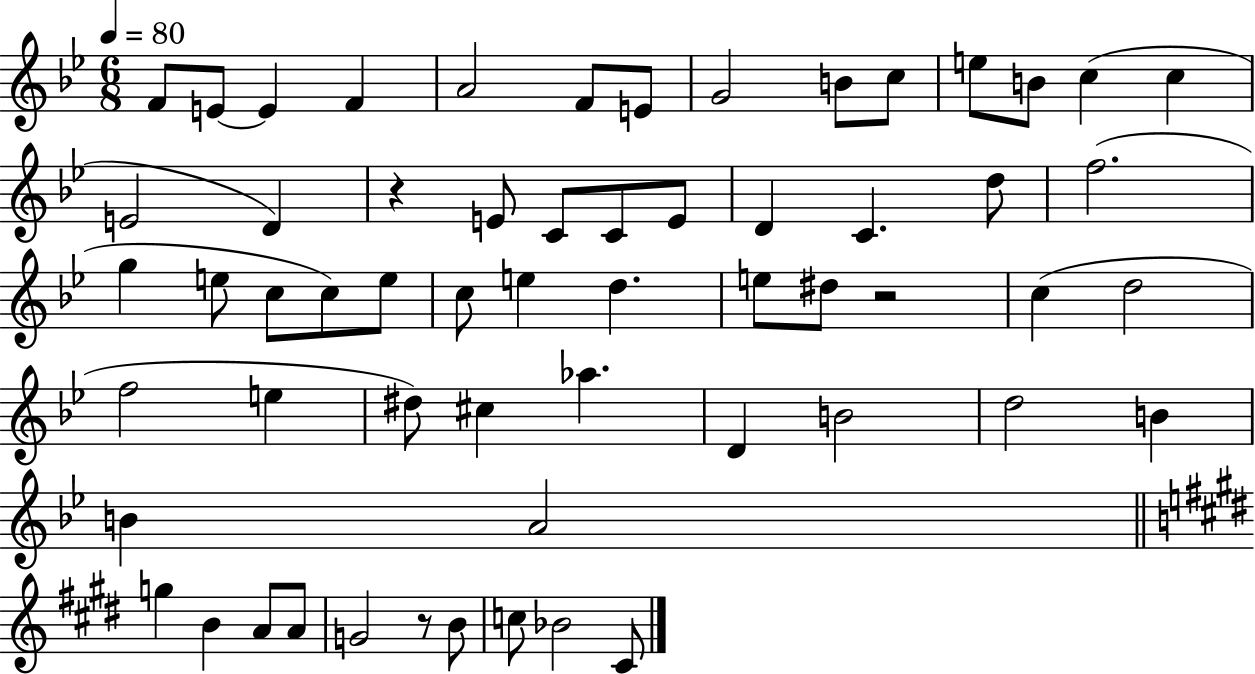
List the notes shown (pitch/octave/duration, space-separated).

F4/e E4/e E4/q F4/q A4/h F4/e E4/e G4/h B4/e C5/e E5/e B4/e C5/q C5/q E4/h D4/q R/q E4/e C4/e C4/e E4/e D4/q C4/q. D5/e F5/h. G5/q E5/e C5/e C5/e E5/e C5/e E5/q D5/q. E5/e D#5/e R/h C5/q D5/h F5/h E5/q D#5/e C#5/q Ab5/q. D4/q B4/h D5/h B4/q B4/q A4/h G5/q B4/q A4/e A4/e G4/h R/e B4/e C5/e Bb4/h C#4/e